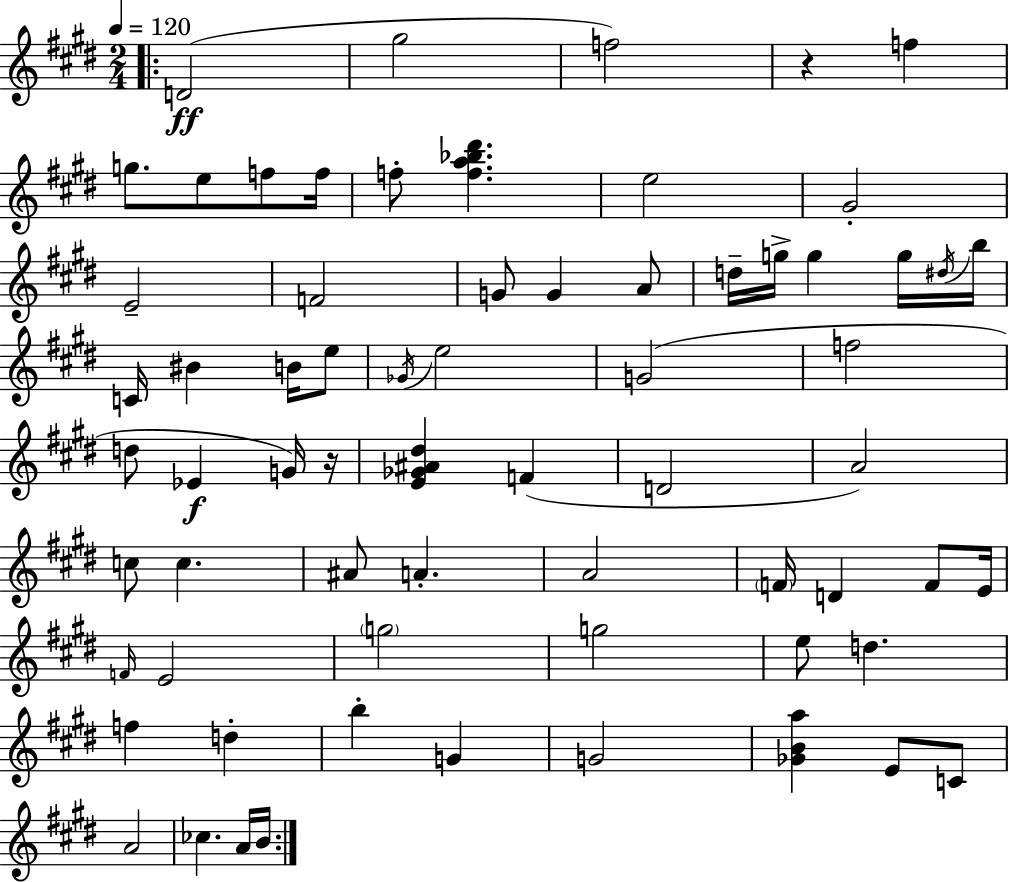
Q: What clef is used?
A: treble